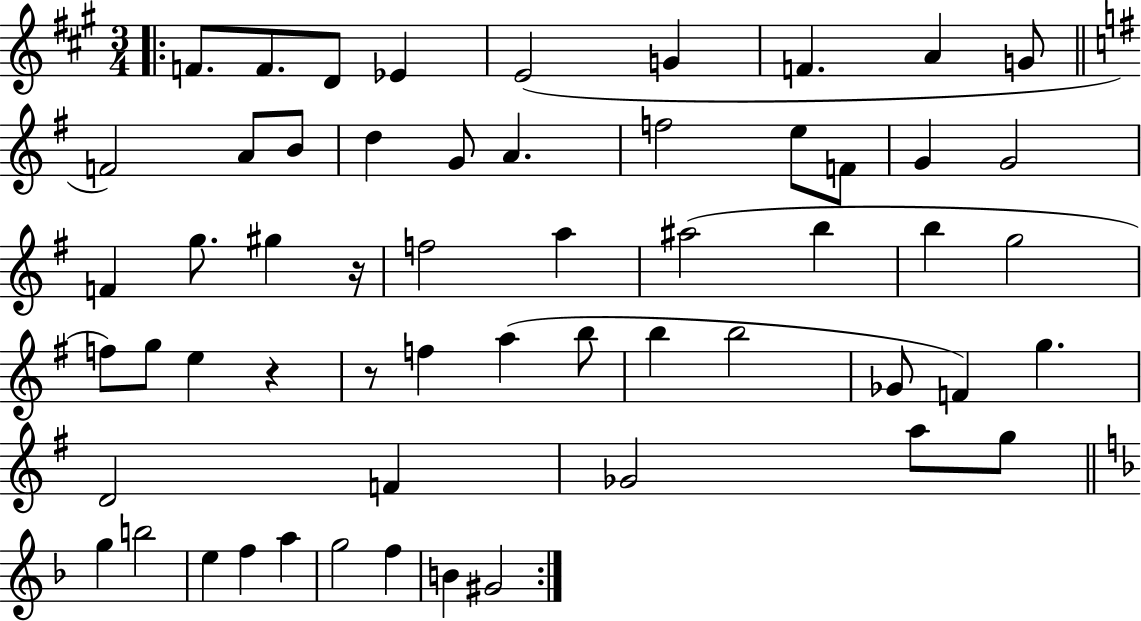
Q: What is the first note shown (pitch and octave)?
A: F4